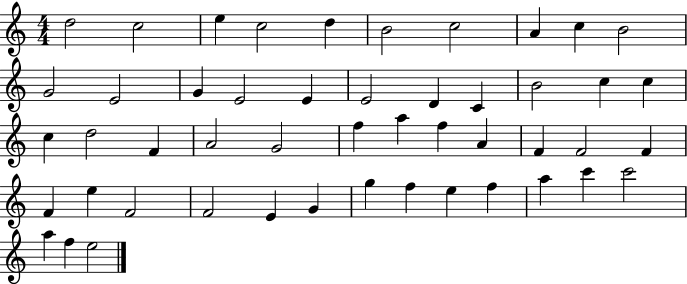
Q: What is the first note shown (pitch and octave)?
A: D5